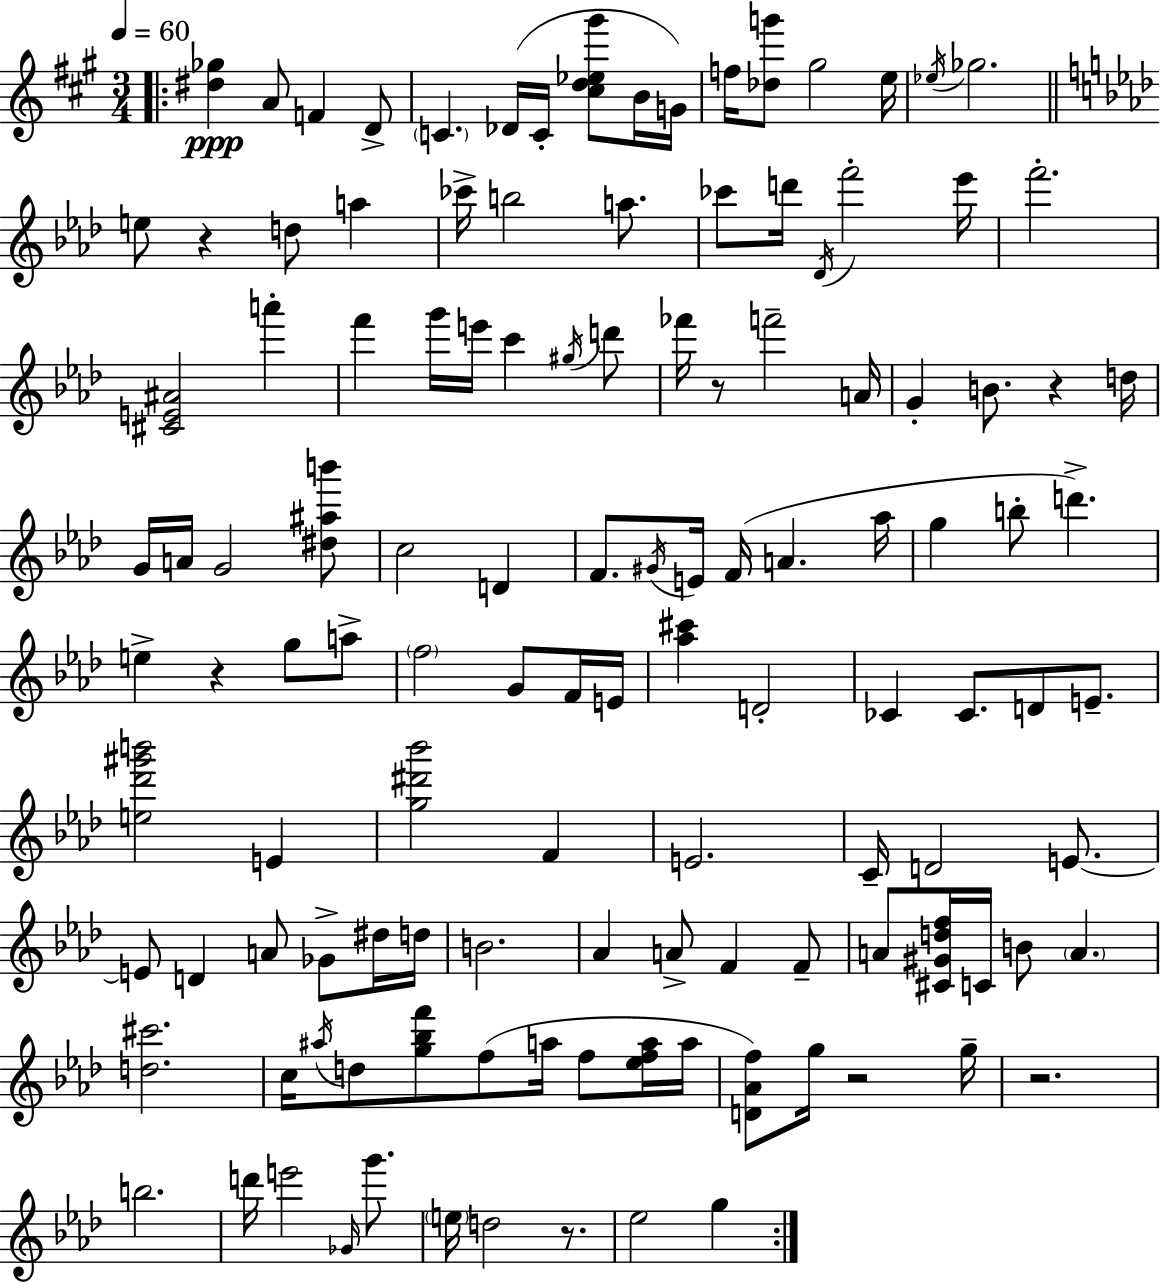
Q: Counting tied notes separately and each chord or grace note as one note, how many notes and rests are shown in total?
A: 123